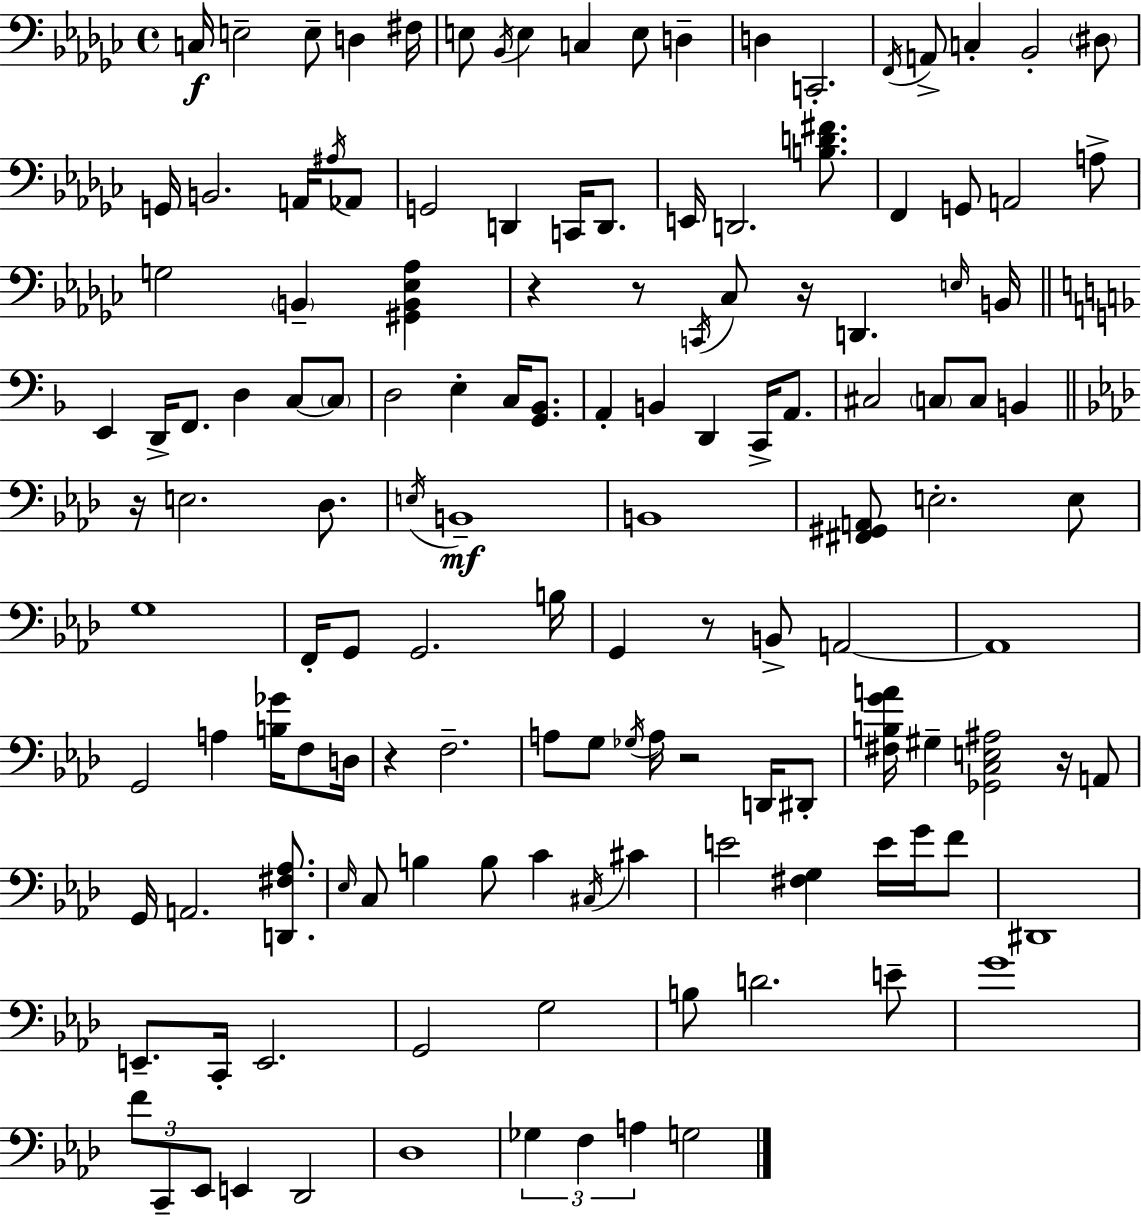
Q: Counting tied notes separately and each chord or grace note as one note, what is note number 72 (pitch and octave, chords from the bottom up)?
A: G2